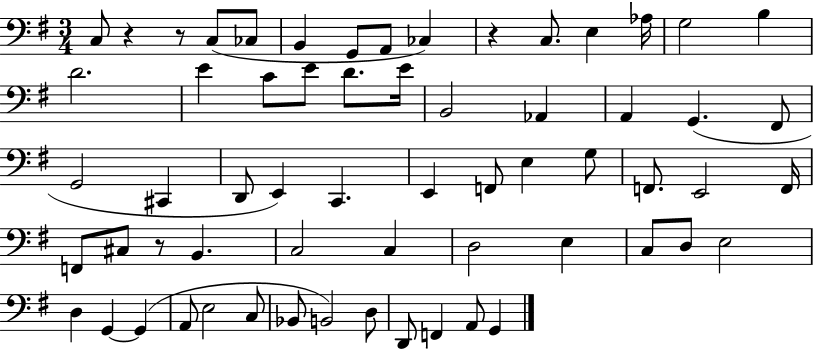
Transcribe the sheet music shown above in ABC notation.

X:1
T:
M:3/4
L:1/8
K:G clef=bass
C, z2 z (C, _C, | B,,2 G,, A,, _C,2) | z2 C,3/2 E,2 _A,/2 | G,4 B,2 |
D6 | E2 C E D3/2 E/2 | B,,4 _A,,2 | A,,2 (G,,3 F,, |
G,,4 ^C,,2 | D,, E,,2) C,,3 | E,,2 =F,, E,2 G, | =F,,3/2 E,,4 =F,,/2 |
=F,, ^C, z B,,3 | C,4 C,2 | D,4 E,2 | C, D, E,4 |
D,2 G,,2- (G,,2 | A,, E,4 C, | _B,, =B,,4) D, | D,, =F,,2 A,, G,,2 |]